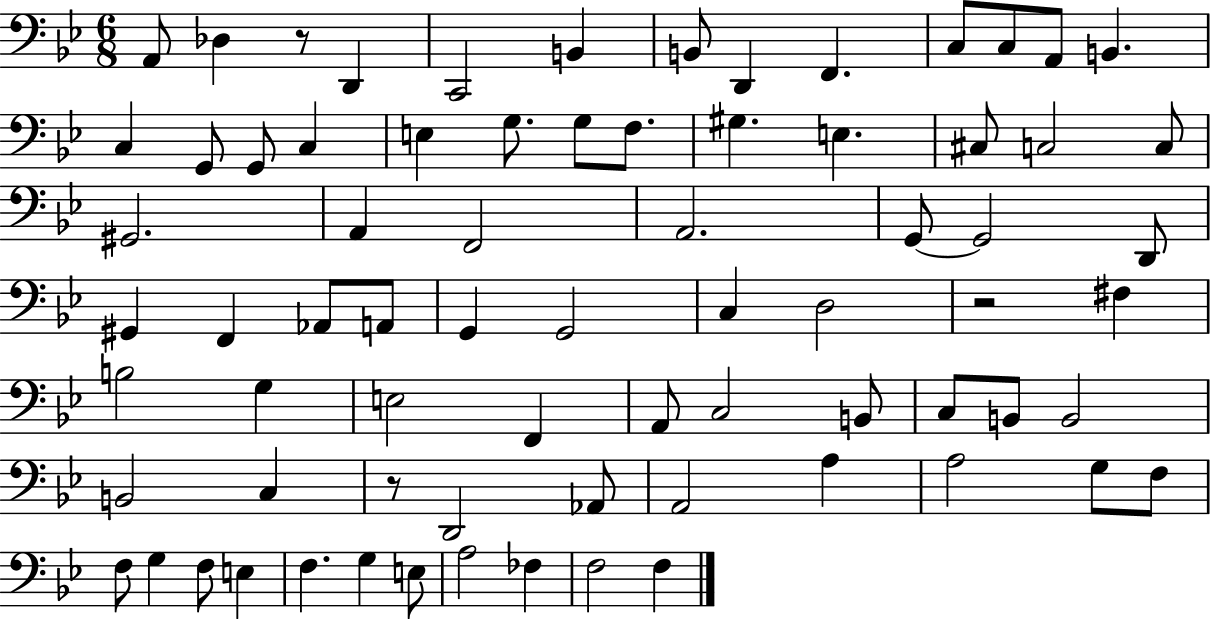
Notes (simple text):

A2/e Db3/q R/e D2/q C2/h B2/q B2/e D2/q F2/q. C3/e C3/e A2/e B2/q. C3/q G2/e G2/e C3/q E3/q G3/e. G3/e F3/e. G#3/q. E3/q. C#3/e C3/h C3/e G#2/h. A2/q F2/h A2/h. G2/e G2/h D2/e G#2/q F2/q Ab2/e A2/e G2/q G2/h C3/q D3/h R/h F#3/q B3/h G3/q E3/h F2/q A2/e C3/h B2/e C3/e B2/e B2/h B2/h C3/q R/e D2/h Ab2/e A2/h A3/q A3/h G3/e F3/e F3/e G3/q F3/e E3/q F3/q. G3/q E3/e A3/h Fb3/q F3/h F3/q